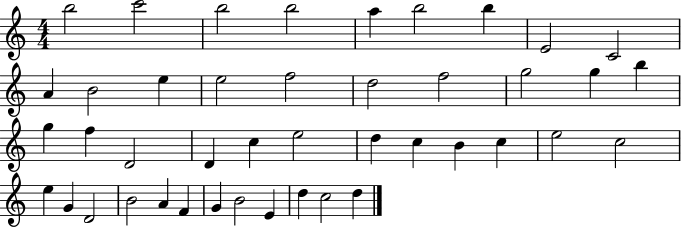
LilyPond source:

{
  \clef treble
  \numericTimeSignature
  \time 4/4
  \key c \major
  b''2 c'''2 | b''2 b''2 | a''4 b''2 b''4 | e'2 c'2 | \break a'4 b'2 e''4 | e''2 f''2 | d''2 f''2 | g''2 g''4 b''4 | \break g''4 f''4 d'2 | d'4 c''4 e''2 | d''4 c''4 b'4 c''4 | e''2 c''2 | \break e''4 g'4 d'2 | b'2 a'4 f'4 | g'4 b'2 e'4 | d''4 c''2 d''4 | \break \bar "|."
}